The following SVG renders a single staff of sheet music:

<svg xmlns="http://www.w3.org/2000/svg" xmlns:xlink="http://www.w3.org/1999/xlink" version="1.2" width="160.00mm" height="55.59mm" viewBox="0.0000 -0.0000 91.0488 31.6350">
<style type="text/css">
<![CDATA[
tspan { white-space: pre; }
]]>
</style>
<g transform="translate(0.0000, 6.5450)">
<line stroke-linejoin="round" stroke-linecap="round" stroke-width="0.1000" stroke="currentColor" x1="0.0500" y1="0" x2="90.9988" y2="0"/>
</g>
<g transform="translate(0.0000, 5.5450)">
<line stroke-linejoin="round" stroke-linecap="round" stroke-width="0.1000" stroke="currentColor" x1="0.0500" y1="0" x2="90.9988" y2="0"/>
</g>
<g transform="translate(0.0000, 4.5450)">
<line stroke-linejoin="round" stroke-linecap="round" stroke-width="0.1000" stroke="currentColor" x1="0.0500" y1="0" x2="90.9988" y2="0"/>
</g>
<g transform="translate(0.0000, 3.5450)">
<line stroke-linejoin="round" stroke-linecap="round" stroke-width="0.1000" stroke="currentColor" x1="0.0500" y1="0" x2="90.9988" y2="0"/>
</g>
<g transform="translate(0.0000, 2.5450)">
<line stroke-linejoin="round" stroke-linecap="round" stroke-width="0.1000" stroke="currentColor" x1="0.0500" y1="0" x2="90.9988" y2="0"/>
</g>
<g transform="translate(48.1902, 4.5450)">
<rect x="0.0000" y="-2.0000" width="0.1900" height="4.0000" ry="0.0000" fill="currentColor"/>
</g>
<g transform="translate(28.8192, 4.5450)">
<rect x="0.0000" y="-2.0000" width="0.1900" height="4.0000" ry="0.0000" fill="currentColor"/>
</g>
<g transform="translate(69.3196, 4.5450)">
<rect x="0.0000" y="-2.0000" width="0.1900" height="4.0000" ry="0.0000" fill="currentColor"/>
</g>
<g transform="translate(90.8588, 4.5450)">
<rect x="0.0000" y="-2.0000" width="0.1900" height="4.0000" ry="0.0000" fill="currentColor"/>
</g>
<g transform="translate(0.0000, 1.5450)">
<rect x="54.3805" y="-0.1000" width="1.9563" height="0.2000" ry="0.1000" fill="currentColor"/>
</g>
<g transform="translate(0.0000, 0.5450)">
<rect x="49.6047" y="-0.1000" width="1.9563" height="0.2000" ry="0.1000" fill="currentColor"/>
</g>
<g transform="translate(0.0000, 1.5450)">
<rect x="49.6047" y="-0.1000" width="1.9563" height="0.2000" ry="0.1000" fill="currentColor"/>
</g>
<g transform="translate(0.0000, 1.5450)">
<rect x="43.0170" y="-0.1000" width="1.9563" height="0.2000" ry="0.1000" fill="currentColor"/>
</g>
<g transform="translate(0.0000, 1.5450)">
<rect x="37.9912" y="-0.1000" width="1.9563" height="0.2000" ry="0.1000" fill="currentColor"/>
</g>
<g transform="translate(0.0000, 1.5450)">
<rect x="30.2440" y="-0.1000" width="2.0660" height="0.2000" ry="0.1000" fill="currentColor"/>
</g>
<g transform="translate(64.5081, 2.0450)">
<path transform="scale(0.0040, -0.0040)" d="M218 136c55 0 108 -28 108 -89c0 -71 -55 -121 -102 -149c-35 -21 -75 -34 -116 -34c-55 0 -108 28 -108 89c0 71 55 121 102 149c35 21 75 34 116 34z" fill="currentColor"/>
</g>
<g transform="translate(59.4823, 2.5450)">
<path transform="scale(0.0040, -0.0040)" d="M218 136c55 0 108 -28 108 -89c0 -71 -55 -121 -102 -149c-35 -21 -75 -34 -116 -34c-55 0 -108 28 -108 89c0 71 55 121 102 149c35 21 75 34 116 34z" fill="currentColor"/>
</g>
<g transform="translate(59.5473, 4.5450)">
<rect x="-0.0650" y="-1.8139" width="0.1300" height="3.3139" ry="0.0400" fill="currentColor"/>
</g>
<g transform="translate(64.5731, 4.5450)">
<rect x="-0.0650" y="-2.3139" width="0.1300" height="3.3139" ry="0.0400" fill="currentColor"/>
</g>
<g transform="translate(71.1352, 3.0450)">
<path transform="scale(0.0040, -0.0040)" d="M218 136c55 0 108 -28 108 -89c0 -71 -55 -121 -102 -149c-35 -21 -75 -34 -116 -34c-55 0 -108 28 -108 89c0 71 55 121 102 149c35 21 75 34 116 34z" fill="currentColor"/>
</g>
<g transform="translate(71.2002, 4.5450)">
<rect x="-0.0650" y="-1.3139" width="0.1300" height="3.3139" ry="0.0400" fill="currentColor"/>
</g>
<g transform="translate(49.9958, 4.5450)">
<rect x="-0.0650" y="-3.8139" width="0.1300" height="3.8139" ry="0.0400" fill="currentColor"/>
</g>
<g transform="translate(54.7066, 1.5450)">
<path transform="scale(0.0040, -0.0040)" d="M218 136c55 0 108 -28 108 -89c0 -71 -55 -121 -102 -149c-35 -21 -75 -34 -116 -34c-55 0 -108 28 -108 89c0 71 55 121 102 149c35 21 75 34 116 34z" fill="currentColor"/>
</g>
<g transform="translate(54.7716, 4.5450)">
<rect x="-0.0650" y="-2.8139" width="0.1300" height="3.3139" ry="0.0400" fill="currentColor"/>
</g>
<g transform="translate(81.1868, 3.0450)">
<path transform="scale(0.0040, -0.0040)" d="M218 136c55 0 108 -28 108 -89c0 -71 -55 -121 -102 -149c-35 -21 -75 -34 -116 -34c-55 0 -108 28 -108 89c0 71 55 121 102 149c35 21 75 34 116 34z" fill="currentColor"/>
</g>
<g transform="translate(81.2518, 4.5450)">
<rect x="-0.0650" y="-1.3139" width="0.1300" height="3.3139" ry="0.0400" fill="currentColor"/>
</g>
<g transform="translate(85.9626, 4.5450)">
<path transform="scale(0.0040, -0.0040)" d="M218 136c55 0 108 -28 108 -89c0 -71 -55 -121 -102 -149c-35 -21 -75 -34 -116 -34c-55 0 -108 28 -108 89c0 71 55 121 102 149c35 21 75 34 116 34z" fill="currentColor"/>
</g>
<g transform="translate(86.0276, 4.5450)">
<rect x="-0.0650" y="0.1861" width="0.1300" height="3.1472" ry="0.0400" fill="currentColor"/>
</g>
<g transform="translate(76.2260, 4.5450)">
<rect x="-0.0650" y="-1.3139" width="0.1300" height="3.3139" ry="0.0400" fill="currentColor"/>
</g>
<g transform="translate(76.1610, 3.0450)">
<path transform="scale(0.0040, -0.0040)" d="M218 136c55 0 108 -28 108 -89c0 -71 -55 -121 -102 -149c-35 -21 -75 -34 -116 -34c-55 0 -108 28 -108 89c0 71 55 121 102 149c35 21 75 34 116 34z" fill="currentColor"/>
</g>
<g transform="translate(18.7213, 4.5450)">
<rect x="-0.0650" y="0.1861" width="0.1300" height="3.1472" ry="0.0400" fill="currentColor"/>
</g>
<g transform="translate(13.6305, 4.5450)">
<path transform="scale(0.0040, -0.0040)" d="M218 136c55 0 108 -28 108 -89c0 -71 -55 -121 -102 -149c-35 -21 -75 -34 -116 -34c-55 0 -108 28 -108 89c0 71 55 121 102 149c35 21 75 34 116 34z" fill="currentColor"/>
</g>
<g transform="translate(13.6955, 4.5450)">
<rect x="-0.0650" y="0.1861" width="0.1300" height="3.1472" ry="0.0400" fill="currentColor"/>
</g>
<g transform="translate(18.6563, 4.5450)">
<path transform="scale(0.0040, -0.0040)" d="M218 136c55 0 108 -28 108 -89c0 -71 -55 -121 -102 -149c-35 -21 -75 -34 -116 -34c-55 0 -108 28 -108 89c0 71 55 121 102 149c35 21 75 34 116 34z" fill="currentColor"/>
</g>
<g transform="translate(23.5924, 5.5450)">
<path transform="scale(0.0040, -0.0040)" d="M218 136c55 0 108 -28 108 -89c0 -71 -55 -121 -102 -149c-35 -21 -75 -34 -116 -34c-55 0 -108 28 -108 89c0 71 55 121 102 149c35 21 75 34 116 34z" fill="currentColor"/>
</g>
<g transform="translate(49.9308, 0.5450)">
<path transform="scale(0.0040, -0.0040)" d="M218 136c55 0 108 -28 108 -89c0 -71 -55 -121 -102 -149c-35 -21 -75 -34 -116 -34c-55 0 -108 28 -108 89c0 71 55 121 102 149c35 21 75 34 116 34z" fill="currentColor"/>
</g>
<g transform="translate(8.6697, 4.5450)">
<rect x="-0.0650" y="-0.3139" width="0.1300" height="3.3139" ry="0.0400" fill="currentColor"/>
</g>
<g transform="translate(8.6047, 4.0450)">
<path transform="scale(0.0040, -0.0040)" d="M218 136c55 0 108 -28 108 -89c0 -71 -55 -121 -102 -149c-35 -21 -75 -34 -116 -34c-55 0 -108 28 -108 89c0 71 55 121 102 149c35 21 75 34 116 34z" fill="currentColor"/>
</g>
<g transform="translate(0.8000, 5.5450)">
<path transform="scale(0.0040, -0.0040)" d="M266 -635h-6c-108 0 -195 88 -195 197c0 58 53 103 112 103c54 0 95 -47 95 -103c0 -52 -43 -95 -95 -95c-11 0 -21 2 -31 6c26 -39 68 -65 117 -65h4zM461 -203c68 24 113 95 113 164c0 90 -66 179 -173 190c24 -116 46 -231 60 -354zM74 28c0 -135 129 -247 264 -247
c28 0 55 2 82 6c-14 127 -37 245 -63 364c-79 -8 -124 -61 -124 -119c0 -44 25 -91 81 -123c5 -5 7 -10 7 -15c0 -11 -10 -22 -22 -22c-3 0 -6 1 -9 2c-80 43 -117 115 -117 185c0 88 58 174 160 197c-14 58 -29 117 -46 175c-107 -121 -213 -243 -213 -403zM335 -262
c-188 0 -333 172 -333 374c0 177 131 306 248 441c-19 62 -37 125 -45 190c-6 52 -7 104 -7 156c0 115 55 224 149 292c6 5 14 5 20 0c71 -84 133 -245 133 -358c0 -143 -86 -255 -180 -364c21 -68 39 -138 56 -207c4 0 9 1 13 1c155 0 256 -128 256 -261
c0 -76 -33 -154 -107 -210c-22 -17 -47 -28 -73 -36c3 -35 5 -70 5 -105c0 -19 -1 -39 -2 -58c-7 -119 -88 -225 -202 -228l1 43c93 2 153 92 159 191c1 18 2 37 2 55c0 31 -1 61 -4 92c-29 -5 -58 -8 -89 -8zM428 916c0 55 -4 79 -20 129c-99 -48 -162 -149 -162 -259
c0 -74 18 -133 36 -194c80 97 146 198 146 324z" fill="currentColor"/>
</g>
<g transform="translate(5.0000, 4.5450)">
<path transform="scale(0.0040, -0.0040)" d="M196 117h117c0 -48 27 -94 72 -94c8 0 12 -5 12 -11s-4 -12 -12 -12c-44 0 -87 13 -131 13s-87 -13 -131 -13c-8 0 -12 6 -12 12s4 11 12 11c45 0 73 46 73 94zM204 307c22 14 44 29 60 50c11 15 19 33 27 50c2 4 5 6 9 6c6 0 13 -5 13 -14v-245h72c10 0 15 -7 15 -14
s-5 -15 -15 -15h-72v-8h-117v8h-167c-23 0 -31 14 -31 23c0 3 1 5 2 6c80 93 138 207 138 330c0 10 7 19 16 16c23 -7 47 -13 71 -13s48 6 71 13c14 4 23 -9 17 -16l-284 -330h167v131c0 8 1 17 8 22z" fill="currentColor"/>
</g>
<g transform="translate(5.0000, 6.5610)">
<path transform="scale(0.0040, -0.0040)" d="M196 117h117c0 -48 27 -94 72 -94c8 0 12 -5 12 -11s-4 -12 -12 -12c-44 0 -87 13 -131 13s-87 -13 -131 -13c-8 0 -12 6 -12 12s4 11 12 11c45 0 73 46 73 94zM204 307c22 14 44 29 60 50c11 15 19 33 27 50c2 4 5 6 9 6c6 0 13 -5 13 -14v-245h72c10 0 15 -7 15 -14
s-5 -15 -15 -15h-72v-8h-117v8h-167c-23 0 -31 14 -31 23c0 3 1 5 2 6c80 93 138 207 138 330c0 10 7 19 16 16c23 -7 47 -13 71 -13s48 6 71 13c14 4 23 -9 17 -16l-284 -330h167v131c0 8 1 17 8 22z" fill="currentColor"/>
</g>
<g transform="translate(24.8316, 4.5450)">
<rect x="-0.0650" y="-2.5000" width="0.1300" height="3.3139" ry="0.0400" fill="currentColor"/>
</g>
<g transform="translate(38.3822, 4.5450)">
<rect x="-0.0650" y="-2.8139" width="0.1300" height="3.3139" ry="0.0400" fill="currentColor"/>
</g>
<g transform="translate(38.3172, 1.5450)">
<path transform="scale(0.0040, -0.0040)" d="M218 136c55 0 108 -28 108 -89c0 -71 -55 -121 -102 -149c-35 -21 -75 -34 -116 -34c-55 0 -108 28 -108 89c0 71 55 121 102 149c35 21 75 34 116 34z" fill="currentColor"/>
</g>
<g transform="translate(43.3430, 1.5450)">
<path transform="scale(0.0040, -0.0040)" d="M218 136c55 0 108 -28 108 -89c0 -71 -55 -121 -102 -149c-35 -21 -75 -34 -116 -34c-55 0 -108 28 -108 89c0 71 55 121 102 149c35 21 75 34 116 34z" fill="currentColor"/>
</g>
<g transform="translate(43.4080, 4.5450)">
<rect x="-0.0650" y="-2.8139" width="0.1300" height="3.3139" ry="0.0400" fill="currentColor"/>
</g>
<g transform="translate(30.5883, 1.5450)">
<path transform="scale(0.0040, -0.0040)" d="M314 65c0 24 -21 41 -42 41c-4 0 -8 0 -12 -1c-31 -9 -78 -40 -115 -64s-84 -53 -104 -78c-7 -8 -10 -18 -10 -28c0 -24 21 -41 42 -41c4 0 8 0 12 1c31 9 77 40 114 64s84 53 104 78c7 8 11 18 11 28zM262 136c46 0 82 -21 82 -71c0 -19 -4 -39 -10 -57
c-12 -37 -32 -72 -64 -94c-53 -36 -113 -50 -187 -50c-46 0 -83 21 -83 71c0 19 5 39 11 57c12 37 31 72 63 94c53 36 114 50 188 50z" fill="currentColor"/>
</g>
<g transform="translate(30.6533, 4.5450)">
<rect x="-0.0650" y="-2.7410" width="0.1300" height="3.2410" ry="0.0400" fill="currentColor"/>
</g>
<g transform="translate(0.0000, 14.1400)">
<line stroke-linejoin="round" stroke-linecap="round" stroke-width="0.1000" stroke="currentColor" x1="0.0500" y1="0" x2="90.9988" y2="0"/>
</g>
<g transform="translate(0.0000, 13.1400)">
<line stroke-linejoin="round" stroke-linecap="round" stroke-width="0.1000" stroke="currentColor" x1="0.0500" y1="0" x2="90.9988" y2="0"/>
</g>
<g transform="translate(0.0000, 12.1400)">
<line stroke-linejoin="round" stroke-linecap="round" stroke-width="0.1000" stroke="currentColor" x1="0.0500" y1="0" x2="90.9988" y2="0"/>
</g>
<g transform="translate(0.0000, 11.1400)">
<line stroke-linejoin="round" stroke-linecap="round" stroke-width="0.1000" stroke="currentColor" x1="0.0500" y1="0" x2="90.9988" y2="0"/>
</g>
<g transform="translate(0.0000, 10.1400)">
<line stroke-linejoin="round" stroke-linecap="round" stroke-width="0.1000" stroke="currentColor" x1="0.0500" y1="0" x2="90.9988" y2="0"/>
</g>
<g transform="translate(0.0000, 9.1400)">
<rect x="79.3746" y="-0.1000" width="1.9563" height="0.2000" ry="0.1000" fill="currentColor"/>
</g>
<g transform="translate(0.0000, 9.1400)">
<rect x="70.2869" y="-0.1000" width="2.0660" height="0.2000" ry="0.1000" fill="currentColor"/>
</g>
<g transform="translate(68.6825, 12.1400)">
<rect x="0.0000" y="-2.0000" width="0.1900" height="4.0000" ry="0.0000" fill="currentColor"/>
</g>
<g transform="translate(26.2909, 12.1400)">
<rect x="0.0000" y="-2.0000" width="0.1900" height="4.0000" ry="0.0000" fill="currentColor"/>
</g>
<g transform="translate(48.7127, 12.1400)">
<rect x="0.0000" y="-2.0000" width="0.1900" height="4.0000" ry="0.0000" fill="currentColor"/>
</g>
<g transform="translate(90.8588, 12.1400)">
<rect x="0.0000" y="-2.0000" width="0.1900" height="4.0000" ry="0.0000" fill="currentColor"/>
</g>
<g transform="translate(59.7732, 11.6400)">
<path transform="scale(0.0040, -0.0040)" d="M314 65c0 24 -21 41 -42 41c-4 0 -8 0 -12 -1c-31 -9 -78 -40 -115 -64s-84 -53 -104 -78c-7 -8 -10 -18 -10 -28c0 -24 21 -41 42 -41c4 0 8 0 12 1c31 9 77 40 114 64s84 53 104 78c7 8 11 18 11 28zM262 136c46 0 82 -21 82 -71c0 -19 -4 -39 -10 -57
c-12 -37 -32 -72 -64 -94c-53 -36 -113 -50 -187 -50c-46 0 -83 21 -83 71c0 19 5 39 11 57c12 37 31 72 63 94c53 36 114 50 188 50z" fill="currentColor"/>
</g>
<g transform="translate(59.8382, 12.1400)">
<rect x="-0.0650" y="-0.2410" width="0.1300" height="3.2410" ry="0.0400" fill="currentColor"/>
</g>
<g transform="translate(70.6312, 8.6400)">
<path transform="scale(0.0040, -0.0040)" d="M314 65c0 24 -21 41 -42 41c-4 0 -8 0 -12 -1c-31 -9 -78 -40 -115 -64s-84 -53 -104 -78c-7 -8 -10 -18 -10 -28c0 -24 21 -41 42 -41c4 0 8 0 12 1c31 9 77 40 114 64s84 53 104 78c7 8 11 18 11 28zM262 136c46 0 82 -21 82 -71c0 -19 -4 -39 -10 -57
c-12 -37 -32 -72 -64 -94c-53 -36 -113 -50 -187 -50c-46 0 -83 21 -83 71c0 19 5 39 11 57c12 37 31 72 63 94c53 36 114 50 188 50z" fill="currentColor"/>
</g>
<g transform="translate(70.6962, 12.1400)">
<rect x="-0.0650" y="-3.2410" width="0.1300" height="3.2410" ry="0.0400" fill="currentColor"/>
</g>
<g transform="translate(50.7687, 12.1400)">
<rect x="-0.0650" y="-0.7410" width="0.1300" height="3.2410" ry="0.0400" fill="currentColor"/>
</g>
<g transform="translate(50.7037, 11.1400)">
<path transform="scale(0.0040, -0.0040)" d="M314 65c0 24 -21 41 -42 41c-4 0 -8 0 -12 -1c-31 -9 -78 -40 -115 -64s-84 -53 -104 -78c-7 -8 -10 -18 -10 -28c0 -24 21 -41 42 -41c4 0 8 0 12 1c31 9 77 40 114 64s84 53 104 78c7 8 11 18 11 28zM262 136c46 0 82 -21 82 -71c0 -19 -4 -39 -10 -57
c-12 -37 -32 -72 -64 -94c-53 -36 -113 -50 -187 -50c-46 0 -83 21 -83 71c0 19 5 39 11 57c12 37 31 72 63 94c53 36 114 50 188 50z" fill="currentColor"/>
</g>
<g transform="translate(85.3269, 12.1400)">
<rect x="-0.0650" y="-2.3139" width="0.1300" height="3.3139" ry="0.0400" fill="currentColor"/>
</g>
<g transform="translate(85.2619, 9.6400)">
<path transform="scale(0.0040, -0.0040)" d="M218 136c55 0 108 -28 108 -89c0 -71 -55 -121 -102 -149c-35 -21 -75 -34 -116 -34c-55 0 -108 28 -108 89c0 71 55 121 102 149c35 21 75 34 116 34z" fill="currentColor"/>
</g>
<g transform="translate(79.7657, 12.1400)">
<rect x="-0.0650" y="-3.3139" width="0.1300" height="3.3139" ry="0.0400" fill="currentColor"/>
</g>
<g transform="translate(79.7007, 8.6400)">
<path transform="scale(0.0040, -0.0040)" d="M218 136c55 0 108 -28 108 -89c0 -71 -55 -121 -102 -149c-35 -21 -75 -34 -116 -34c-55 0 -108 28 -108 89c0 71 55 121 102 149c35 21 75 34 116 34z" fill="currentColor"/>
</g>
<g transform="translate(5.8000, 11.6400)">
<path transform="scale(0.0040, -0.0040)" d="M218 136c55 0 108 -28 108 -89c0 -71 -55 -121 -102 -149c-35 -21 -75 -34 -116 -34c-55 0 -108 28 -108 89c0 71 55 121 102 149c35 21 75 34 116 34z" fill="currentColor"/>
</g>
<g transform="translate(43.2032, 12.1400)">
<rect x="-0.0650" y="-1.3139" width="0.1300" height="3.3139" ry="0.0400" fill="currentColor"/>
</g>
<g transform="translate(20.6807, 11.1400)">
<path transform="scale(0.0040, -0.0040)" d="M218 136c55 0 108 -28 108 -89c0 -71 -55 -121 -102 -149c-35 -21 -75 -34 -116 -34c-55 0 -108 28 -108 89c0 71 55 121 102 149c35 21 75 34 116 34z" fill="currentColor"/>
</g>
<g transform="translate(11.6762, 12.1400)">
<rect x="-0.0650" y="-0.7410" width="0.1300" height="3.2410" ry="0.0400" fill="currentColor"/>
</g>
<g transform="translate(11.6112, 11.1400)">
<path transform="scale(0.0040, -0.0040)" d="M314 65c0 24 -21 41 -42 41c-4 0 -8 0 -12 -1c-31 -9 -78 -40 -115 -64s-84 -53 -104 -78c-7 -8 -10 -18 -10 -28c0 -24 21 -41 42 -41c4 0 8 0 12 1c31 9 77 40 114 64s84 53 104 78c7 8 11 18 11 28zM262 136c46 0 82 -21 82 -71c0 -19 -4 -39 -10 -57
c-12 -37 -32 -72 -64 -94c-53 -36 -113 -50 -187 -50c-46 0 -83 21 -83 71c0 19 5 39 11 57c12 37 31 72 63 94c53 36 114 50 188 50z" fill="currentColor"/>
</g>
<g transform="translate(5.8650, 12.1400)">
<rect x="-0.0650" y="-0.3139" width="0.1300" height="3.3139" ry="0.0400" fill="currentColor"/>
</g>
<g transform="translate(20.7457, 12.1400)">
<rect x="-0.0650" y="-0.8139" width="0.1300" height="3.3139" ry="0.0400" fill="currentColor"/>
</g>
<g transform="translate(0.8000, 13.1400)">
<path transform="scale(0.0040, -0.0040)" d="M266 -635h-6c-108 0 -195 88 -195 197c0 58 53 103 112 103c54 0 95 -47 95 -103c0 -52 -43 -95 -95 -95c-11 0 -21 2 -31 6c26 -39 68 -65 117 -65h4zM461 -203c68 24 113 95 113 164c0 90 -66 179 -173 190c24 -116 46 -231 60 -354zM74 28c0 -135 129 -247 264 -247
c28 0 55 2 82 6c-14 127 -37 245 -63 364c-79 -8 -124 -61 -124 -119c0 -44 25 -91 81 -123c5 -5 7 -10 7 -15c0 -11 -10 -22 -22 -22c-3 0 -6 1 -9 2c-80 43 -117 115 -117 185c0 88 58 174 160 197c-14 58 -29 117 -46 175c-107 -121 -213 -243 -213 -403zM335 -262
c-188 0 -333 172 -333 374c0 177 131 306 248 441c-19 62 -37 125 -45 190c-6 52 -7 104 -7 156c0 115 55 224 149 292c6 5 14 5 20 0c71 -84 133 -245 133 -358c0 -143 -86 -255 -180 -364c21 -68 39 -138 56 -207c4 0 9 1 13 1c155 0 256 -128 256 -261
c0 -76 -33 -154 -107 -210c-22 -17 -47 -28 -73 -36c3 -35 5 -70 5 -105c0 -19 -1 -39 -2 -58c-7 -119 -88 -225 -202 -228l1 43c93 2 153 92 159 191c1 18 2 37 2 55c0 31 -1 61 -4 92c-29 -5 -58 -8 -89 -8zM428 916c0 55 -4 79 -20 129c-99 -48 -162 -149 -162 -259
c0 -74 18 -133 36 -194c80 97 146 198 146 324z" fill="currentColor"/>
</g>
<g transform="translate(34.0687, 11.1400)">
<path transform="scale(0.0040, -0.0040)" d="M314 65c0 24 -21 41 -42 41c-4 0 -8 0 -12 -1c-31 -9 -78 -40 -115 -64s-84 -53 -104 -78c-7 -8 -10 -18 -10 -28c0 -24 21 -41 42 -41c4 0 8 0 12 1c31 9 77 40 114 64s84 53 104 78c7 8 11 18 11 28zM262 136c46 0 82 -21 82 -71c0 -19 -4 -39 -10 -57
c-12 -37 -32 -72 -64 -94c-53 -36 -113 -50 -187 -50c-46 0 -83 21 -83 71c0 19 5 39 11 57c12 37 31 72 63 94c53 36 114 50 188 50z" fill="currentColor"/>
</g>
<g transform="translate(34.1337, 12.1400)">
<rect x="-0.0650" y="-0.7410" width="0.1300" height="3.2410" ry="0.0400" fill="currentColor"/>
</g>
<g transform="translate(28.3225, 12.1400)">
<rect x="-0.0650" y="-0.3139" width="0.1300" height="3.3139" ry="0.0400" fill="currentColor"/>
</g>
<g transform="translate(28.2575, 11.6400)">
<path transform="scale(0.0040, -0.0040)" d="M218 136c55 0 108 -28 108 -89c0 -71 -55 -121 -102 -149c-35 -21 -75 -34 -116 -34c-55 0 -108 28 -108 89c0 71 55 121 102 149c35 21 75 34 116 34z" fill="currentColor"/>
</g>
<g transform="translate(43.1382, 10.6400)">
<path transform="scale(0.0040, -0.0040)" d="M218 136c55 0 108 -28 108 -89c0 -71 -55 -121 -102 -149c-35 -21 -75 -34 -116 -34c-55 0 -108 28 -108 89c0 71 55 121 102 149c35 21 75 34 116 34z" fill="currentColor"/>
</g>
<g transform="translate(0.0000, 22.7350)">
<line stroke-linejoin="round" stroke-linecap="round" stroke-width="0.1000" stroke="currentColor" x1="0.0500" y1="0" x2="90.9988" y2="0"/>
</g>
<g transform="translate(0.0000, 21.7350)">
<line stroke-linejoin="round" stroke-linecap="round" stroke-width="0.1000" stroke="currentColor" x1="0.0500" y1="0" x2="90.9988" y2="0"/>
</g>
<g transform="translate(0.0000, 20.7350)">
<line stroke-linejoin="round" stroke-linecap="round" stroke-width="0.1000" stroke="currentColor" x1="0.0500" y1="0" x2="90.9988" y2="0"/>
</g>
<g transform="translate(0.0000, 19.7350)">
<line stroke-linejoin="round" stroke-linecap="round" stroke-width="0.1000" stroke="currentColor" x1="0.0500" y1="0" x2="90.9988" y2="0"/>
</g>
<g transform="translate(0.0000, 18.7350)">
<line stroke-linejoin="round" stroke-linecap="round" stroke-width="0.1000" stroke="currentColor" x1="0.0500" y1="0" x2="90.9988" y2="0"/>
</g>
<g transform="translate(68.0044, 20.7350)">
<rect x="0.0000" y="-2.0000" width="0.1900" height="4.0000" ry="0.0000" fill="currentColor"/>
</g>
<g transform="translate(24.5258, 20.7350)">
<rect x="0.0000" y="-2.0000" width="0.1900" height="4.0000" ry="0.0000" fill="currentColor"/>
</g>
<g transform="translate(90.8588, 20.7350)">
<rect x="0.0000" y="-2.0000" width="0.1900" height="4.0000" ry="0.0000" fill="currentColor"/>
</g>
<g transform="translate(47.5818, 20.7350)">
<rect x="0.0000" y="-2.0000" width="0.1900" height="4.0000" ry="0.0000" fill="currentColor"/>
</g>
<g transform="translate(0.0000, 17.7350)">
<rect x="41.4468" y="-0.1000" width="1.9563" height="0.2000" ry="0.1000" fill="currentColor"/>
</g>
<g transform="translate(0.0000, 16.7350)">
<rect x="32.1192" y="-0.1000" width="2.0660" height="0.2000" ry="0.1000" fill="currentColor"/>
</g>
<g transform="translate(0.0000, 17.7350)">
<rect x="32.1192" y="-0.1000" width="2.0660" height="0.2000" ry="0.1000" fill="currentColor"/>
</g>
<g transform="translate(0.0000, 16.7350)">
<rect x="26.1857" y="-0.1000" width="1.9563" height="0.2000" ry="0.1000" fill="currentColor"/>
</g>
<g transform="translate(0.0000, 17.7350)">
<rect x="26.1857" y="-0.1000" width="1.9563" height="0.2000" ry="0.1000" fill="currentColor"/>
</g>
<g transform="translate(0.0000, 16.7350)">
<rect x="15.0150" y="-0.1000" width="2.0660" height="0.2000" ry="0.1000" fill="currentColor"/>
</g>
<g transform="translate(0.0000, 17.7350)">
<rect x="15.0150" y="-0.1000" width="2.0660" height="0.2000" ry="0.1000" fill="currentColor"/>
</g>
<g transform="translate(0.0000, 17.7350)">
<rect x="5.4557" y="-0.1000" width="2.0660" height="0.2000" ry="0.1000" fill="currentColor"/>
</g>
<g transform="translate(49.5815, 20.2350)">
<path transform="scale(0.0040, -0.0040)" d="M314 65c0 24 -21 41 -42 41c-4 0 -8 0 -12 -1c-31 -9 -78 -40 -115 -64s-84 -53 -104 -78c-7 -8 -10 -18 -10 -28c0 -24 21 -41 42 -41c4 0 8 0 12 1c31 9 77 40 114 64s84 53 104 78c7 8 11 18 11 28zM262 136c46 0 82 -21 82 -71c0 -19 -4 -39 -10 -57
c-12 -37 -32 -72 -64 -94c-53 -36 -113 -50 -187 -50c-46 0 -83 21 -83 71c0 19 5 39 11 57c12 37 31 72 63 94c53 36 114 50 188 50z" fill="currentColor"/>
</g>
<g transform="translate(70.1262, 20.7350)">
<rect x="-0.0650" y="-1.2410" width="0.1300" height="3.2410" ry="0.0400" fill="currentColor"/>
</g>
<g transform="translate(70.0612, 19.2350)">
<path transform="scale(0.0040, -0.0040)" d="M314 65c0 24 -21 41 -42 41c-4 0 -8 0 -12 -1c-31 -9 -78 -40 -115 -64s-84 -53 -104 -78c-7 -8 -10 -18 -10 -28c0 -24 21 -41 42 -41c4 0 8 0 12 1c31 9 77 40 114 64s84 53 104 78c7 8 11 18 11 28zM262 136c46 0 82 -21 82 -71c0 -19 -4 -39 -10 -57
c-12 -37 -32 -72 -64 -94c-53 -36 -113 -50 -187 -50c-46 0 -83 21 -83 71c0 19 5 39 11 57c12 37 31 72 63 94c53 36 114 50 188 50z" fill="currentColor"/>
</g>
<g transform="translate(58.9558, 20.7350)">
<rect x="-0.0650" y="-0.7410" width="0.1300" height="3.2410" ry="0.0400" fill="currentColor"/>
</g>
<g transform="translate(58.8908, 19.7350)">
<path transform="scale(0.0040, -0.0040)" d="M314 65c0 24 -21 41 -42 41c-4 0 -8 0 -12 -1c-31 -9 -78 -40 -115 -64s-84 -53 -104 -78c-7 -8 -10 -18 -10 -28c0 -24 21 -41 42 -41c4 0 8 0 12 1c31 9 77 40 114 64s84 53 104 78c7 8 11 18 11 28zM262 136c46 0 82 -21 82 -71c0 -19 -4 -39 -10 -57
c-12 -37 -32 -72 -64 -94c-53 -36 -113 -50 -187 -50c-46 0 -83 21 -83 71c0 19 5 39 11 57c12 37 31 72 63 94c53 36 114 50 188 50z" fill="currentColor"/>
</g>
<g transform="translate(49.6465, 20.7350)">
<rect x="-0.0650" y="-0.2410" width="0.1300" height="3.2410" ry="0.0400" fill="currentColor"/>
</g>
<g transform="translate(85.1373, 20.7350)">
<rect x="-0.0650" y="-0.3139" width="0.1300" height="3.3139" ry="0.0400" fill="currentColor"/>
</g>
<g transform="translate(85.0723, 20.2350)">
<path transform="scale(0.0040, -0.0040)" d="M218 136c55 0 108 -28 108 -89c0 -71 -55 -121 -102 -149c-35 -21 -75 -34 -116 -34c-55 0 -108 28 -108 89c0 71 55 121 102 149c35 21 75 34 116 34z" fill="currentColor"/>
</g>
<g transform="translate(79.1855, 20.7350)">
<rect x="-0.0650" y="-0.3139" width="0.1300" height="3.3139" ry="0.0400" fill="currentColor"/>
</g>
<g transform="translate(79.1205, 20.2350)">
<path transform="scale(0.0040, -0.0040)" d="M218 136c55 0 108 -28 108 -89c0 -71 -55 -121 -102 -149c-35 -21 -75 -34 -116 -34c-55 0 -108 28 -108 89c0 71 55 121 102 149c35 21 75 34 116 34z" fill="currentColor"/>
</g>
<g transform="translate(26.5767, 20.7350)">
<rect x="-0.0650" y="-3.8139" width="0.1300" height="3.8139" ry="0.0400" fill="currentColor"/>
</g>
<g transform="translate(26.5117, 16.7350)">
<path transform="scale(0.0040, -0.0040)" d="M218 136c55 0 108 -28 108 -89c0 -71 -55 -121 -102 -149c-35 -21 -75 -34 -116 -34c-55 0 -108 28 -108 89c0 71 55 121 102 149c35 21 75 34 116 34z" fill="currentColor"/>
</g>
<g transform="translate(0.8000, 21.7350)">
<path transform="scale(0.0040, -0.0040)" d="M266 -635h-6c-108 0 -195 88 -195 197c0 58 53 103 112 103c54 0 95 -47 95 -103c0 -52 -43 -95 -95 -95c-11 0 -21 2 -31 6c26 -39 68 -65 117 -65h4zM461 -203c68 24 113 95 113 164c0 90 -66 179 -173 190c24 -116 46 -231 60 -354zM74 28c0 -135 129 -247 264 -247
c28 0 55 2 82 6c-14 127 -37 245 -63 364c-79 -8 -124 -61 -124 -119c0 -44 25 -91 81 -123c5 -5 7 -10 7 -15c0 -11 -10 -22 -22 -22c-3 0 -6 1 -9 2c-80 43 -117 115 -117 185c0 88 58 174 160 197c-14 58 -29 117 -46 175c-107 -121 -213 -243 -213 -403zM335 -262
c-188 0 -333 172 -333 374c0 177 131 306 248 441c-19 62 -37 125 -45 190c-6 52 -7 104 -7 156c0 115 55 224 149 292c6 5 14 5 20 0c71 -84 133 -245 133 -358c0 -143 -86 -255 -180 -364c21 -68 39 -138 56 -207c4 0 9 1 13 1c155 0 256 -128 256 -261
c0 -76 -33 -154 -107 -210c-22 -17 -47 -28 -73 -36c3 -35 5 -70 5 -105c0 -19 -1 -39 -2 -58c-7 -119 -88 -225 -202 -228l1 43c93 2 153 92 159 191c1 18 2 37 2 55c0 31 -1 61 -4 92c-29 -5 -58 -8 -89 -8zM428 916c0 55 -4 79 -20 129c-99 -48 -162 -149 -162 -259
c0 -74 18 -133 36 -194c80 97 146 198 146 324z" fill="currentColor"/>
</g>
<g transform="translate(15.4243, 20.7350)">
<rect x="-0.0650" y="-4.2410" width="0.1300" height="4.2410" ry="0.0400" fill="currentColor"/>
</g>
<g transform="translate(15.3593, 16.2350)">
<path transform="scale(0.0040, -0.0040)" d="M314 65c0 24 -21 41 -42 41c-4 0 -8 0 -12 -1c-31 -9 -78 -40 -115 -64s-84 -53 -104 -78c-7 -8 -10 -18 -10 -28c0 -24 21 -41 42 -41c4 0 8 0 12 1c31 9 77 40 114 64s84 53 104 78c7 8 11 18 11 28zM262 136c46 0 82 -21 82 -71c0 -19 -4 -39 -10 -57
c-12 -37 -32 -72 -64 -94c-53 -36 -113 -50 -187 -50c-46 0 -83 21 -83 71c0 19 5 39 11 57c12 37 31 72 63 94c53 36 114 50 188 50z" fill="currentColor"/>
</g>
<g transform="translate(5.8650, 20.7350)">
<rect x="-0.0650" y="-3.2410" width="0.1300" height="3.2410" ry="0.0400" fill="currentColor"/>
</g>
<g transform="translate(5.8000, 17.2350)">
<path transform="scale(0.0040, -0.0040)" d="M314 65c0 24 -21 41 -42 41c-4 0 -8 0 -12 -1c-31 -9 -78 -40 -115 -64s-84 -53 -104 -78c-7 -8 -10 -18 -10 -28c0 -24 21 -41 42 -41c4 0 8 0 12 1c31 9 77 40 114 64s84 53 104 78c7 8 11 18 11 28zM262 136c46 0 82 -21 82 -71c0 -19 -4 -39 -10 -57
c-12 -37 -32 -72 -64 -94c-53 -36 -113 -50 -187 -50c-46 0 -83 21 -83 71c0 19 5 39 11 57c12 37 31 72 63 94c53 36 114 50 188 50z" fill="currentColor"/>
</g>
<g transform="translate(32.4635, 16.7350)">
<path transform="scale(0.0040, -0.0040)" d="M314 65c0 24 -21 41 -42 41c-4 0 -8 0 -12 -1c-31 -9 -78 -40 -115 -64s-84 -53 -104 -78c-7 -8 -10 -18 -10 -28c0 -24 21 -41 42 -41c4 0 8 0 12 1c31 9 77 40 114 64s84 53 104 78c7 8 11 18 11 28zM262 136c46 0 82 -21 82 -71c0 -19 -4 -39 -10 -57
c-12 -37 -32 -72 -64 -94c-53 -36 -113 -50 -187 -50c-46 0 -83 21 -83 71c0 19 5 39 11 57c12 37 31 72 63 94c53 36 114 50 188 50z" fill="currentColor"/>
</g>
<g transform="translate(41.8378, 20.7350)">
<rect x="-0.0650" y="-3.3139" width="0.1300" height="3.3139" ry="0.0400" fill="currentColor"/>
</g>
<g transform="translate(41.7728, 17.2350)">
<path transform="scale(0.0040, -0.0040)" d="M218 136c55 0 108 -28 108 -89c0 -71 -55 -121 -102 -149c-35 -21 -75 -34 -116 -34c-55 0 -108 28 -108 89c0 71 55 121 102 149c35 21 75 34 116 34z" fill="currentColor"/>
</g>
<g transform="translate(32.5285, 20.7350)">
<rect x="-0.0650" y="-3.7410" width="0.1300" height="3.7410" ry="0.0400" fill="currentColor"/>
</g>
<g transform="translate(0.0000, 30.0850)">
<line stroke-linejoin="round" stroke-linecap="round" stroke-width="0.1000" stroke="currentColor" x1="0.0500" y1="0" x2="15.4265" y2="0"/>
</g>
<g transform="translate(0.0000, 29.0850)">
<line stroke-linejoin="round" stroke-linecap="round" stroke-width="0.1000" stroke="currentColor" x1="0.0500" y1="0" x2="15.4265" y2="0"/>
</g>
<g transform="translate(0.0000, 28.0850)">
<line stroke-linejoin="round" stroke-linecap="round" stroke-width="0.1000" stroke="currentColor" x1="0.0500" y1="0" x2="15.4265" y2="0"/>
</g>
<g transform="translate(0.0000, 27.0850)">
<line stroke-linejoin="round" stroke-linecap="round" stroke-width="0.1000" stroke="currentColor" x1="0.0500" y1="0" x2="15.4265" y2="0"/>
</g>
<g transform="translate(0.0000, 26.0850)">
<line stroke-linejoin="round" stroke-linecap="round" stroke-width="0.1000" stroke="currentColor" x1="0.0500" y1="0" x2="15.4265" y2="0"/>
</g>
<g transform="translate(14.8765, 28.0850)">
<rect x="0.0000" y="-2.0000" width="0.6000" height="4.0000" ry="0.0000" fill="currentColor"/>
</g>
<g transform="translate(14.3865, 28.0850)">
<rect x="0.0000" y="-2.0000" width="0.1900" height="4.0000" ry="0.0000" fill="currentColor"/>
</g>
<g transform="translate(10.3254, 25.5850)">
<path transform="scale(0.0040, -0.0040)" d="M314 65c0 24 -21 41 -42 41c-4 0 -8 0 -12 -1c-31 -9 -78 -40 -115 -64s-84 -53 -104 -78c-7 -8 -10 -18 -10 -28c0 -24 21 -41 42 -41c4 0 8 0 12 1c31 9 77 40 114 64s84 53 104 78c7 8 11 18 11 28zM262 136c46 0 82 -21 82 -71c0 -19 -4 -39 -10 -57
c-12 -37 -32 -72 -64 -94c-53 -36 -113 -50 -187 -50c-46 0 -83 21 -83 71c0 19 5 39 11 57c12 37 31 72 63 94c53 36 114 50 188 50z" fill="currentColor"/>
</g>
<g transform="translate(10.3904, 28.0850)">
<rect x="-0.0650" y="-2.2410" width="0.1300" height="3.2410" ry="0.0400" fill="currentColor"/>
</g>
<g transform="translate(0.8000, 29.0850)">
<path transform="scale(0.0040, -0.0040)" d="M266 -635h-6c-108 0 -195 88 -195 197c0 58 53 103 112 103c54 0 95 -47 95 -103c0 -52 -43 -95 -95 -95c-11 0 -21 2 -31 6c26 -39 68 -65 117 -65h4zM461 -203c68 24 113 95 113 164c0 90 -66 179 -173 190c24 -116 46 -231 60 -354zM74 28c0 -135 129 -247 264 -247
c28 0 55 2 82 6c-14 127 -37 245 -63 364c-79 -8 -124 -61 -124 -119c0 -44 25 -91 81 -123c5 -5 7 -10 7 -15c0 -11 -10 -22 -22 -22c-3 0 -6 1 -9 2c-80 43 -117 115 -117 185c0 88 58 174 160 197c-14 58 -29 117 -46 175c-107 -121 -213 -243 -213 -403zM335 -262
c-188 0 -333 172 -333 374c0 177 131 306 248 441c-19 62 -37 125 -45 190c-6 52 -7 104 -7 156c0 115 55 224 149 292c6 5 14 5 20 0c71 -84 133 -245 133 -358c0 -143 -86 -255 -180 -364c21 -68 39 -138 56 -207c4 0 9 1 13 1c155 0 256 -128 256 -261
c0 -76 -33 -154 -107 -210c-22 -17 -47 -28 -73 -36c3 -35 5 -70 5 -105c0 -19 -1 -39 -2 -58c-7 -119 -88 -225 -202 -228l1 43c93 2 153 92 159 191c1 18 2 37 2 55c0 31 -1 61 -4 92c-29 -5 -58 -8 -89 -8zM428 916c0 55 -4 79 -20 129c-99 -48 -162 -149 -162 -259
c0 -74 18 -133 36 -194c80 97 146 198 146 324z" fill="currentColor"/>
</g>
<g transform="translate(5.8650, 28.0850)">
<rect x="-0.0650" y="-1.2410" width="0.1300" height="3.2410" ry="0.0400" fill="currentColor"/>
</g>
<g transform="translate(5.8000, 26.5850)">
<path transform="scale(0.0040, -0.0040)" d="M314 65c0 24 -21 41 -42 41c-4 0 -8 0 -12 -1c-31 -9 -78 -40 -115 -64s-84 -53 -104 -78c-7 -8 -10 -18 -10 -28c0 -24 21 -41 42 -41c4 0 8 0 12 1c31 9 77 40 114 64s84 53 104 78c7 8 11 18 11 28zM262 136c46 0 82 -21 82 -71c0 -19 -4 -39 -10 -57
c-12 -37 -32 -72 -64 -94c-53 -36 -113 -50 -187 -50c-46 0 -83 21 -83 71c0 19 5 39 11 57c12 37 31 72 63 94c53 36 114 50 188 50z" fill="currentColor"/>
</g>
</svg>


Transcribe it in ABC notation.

X:1
T:
M:4/4
L:1/8
K:C
c2 B2 B2 G2 | a4 a2 a2 | c'2 a2 f2 g2 | e2 e2 e2 B2 |
c2 d4 d2 | c2 d4 e2 | d4 c4 | b4 b2 g2 |
b4 d'4 | c'2 c'4 b2 | c4 d4 | e4 c2 c2 |
e4 g4 |]